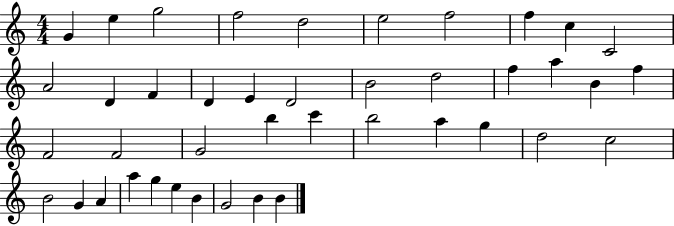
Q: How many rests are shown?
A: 0